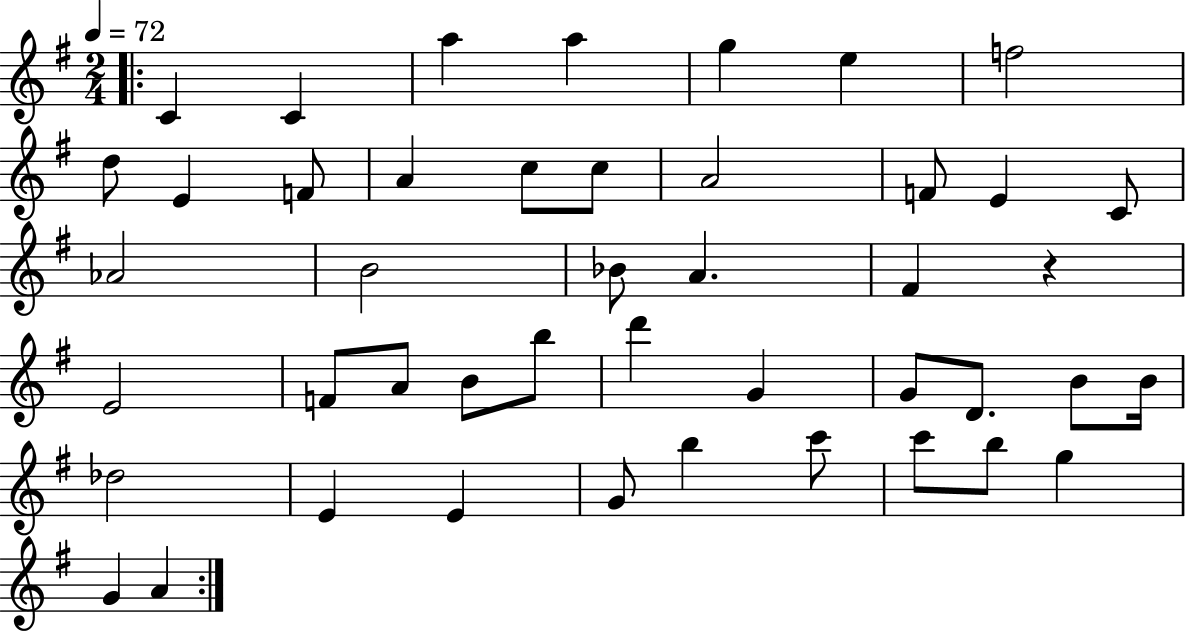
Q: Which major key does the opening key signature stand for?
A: G major